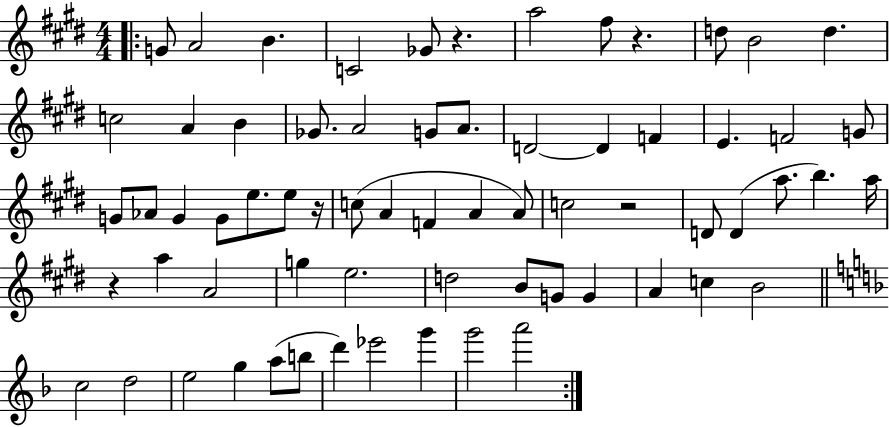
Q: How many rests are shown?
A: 5